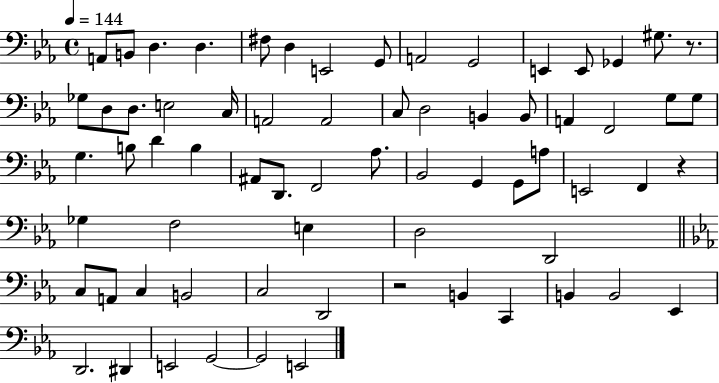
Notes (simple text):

A2/e B2/e D3/q. D3/q. F#3/e D3/q E2/h G2/e A2/h G2/h E2/q E2/e Gb2/q G#3/e. R/e. Gb3/e D3/e D3/e. E3/h C3/s A2/h A2/h C3/e D3/h B2/q B2/e A2/q F2/h G3/e G3/e G3/q. B3/e D4/q B3/q A#2/e D2/e. F2/h Ab3/e. Bb2/h G2/q G2/e A3/e E2/h F2/q R/q Gb3/q F3/h E3/q D3/h D2/h C3/e A2/e C3/q B2/h C3/h D2/h R/h B2/q C2/q B2/q B2/h Eb2/q D2/h. D#2/q E2/h G2/h G2/h E2/h